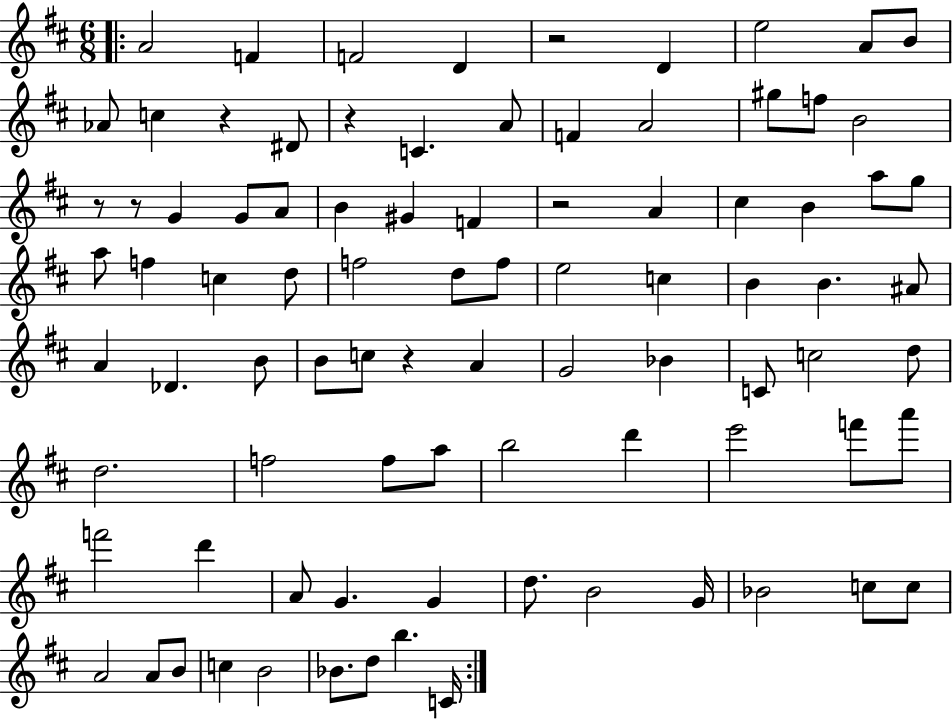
X:1
T:
M:6/8
L:1/8
K:D
|: A4 =F2 | =F4 D2 | z4 D2 | e4 A B |
_A =c2 z2 ^D | z2 =C3 A | =F2 A4 | ^g =f B4 |
z z G2 G A | B2 ^G2 =F2 | z4 A2 | c2 B2 a g |
a =f2 =c2 d | =f4 d =f | e4 =c2 | B2 B3 ^A |
A2 _D3 B | B =c z2 A2 | G4 _B2 | =C =c4 d |
d6 | =f4 =f a | b4 d'2 | e'4 =f' a' |
=f'4 d'2 | A G3 G2 | d3/2 B4 G/2 | _B4 =c =c |
A4 A B | =c2 B4 | _B3/2 d =b3 =C/2 :|